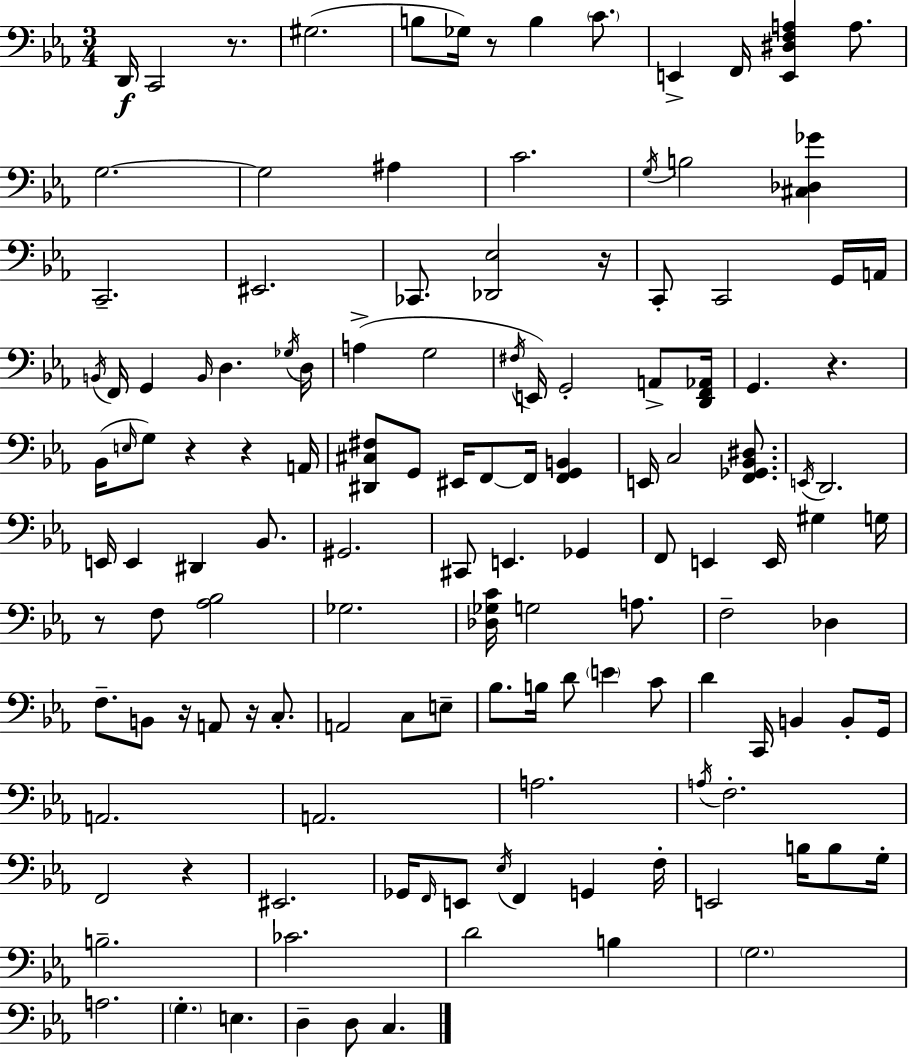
D2/s C2/h R/e. G#3/h. B3/e Gb3/s R/e B3/q C4/e. E2/q F2/s [E2,D#3,F3,A3]/q A3/e. G3/h. G3/h A#3/q C4/h. {G3/s} B3/h [C#3,Db3,Gb4]/q C2/h. E#2/h. Cb2/e. [Db2,Eb3]/h R/s C2/e C2/h G2/s A2/s {B2/s} F2/s G2/q {B2/s} D3/q. {Gb3/s} D3/s A3/q G3/h {F#3/s} E2/s G2/h A2/e [D2,F2,Ab2]/s G2/q. R/q. Bb2/s {E3/s} G3/e R/q R/q A2/s [D#2,C#3,F#3]/e G2/e E#2/s F2/e F2/s [F2,G2,B2]/q E2/s C3/h [F2,Gb2,Bb2,D#3]/e. {E2/s} D2/h. E2/s E2/q D#2/q Bb2/e. G#2/h. C#2/e E2/q. Gb2/q F2/e E2/q E2/s G#3/q G3/s R/e F3/e [Ab3,Bb3]/h Gb3/h. [Db3,Gb3,C4]/s G3/h A3/e. F3/h Db3/q F3/e. B2/e R/s A2/e R/s C3/e. A2/h C3/e E3/e Bb3/e. B3/s D4/e E4/q C4/e D4/q C2/s B2/q B2/e G2/s A2/h. A2/h. A3/h. {A3/s} F3/h. F2/h R/q E#2/h. Gb2/s {F2/s} E2/e {Eb3/s} F2/q G2/q F3/s E2/h B3/s B3/e G3/s B3/h. Cb4/h. D4/h B3/q G3/h. A3/h. G3/q. E3/q. D3/q D3/e C3/q.